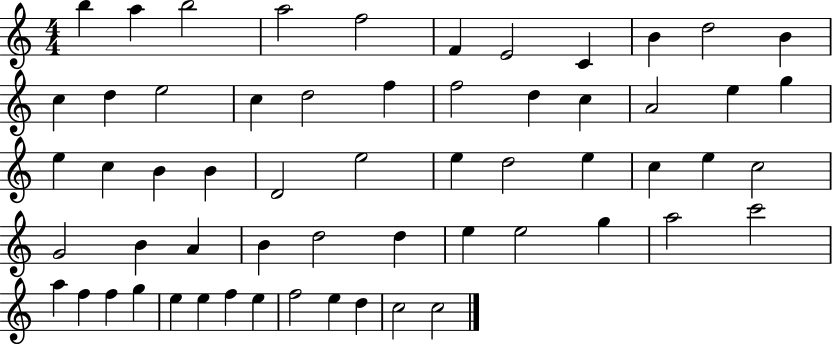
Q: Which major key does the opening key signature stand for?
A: C major